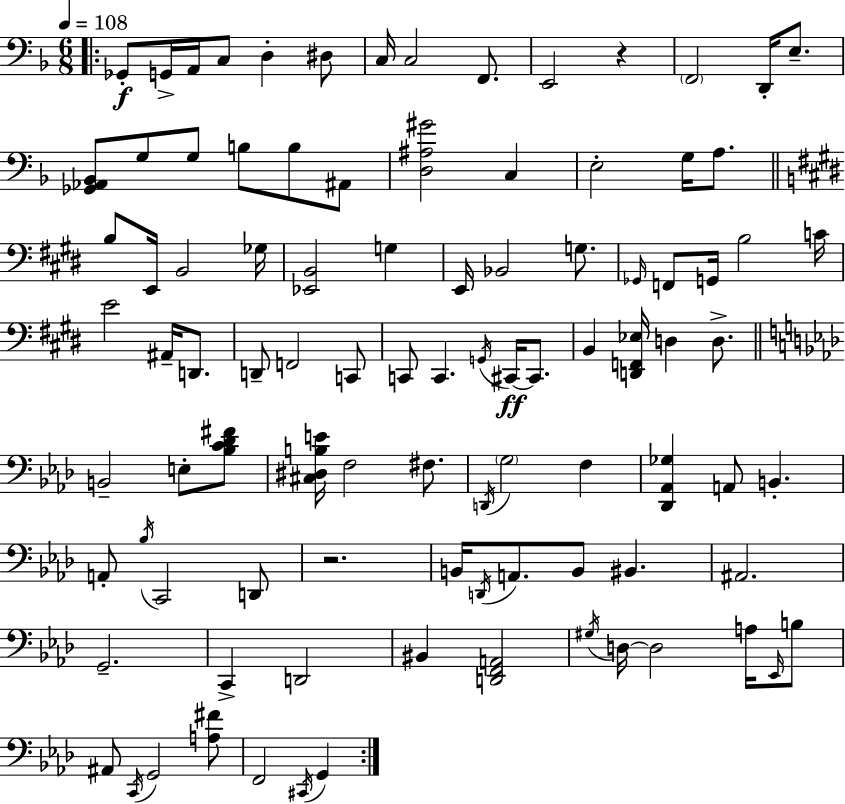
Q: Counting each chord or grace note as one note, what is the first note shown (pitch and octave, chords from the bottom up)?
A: Gb2